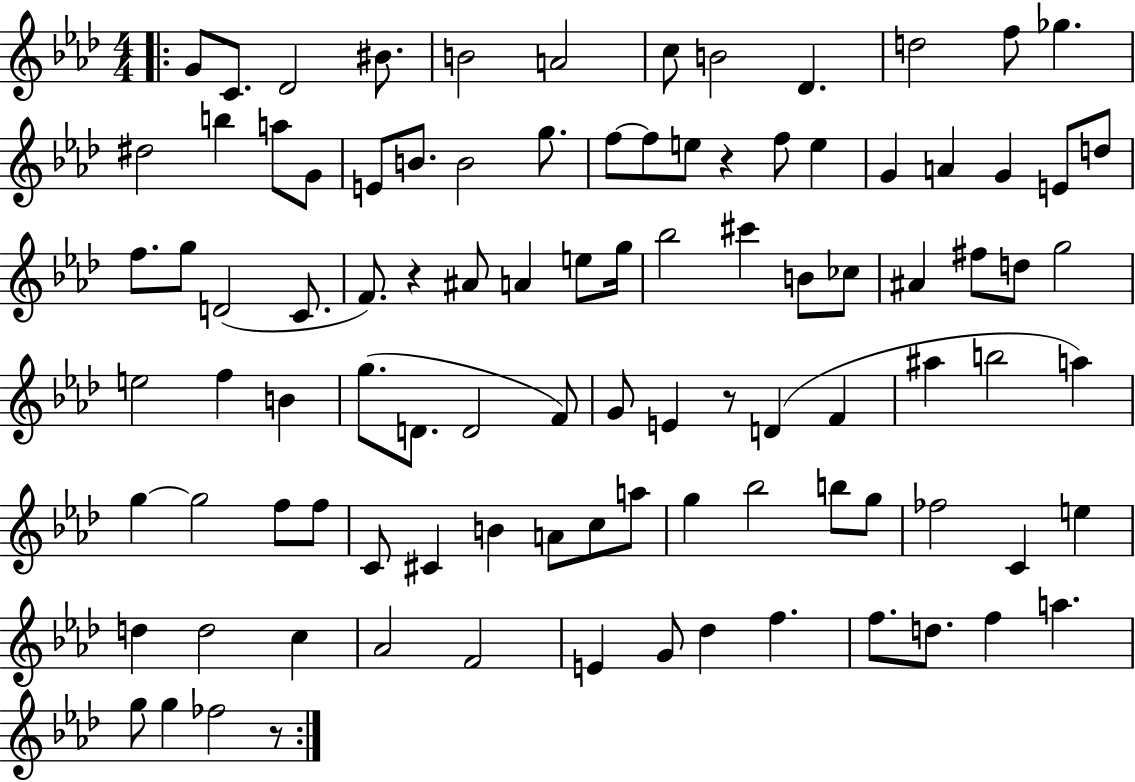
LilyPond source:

{
  \clef treble
  \numericTimeSignature
  \time 4/4
  \key aes \major
  \repeat volta 2 { \bar ".|:" g'8 c'8. des'2 bis'8. | b'2 a'2 | c''8 b'2 des'4. | d''2 f''8 ges''4. | \break dis''2 b''4 a''8 g'8 | e'8 b'8. b'2 g''8. | f''8~ f''8 e''8 r4 f''8 e''4 | g'4 a'4 g'4 e'8 d''8 | \break f''8. g''8 d'2( c'8. | f'8.) r4 ais'8 a'4 e''8 g''16 | bes''2 cis'''4 b'8 ces''8 | ais'4 fis''8 d''8 g''2 | \break e''2 f''4 b'4 | g''8.( d'8. d'2 f'8) | g'8 e'4 r8 d'4( f'4 | ais''4 b''2 a''4) | \break g''4~ g''2 f''8 f''8 | c'8 cis'4 b'4 a'8 c''8 a''8 | g''4 bes''2 b''8 g''8 | fes''2 c'4 e''4 | \break d''4 d''2 c''4 | aes'2 f'2 | e'4 g'8 des''4 f''4. | f''8. d''8. f''4 a''4. | \break g''8 g''4 fes''2 r8 | }
}